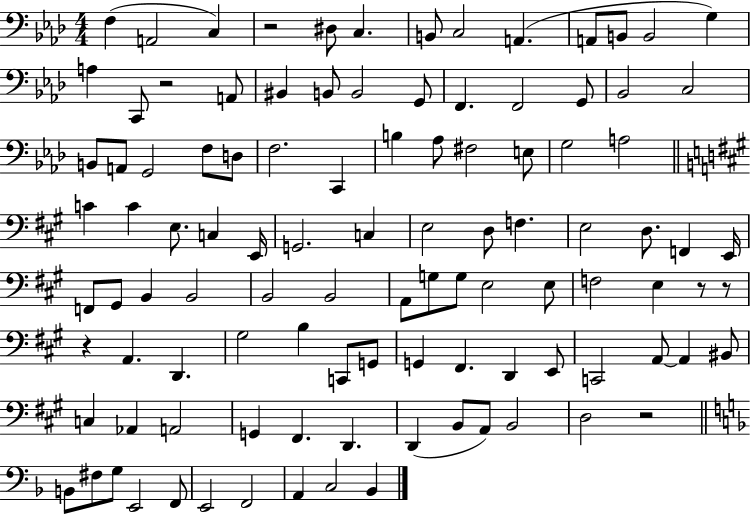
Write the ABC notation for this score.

X:1
T:
M:4/4
L:1/8
K:Ab clef=bass
(F,2 =A,,4 C,2) | z4 ^D, C,3 | =B,, C,4 (=A,,3 | =A,, =B,, =B,,4 G,2) |
=A,2 C,, z4 =A,, | ^B,,2 =B,, =B,,4 G,, | F,,3 F,,4 G,, | B,,4 C,4 |
=B,, =A,, G,,4 F, =D, | F,6 C,,2 | =B,2 A, ^F,4 =E, | G,4 =A,4 ||
K:A clef=bass
=C2 =C2 E,3/2 =C,2 E,,/2 | =G,,6 =C,2 | E,4 D, =F,3 | E,4 D,3/2 =F,,2 E,,/2 |
=F,, G,, B,,2 B,,4 | B,,4 B,,4 | A,, =G, =G, E,4 E, | =F,4 E,2 z z |
z2 A,,3 D,,3 | G,4 B,2 =C,, =G,, | =G,,2 F,,3 D,,2 E,, | =C,,4 A,,- A,,2 ^B,, |
=C,2 _A,,2 =A,,4 | =G,,2 F,,3 D,,3 | (D,,2 B,, A,,) B,,4 | D,4 z4 ||
K:F clef=bass
=B,, ^F, G, E,,4 =F,, | E,,4 F,,4 | A,,2 C,4 B,,2 |]